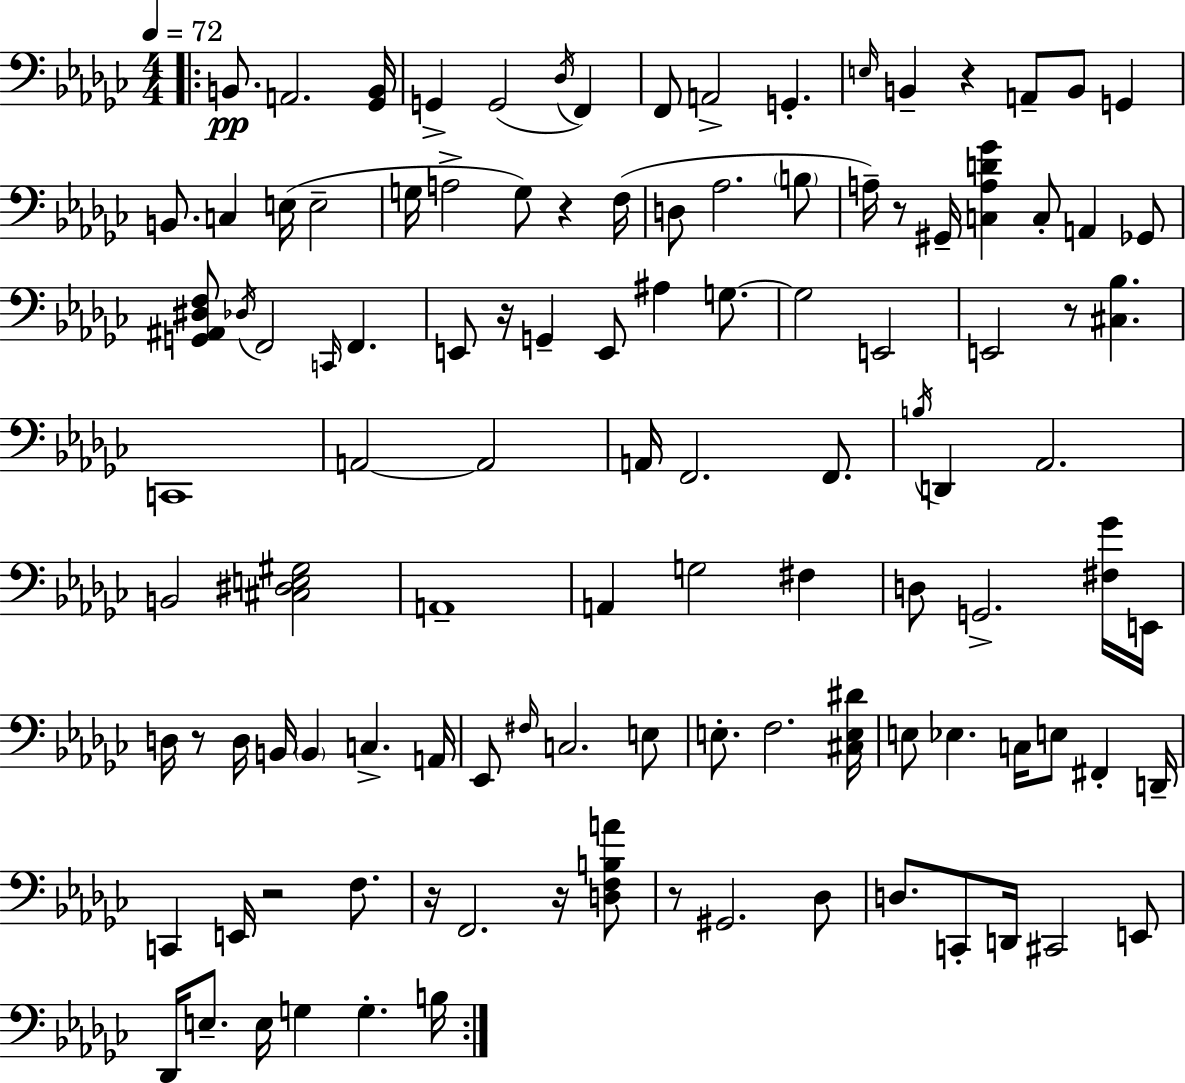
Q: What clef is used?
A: bass